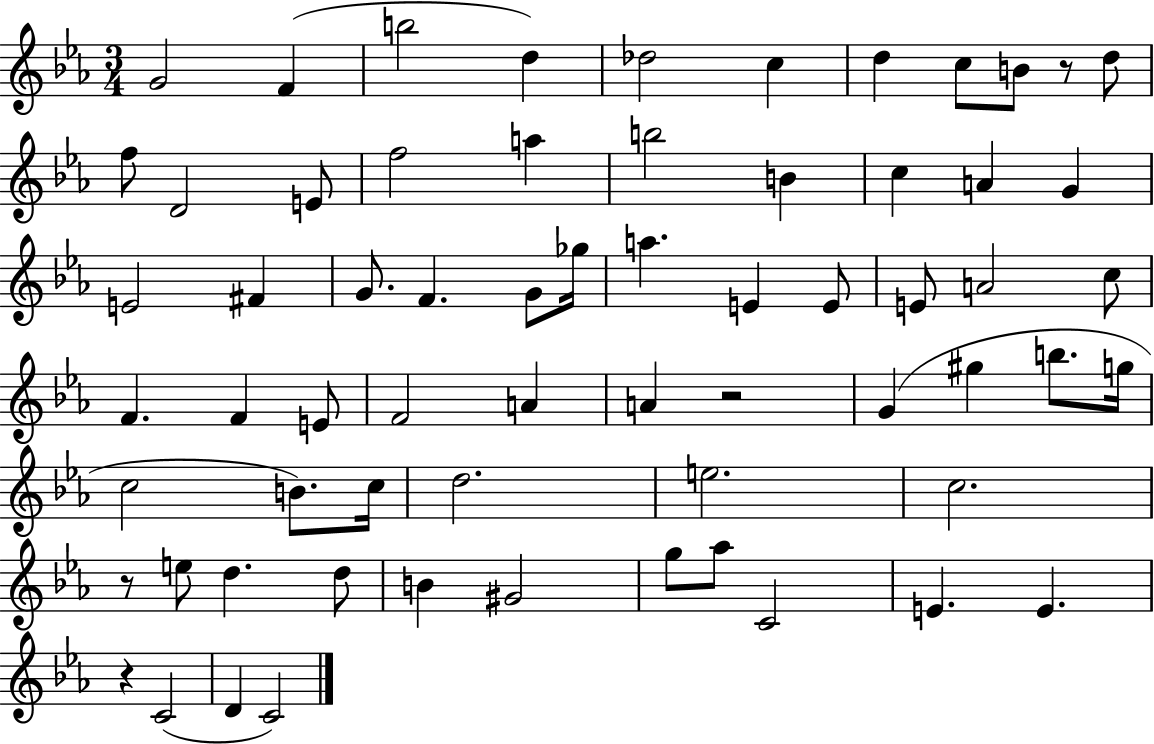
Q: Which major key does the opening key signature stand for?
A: Eb major